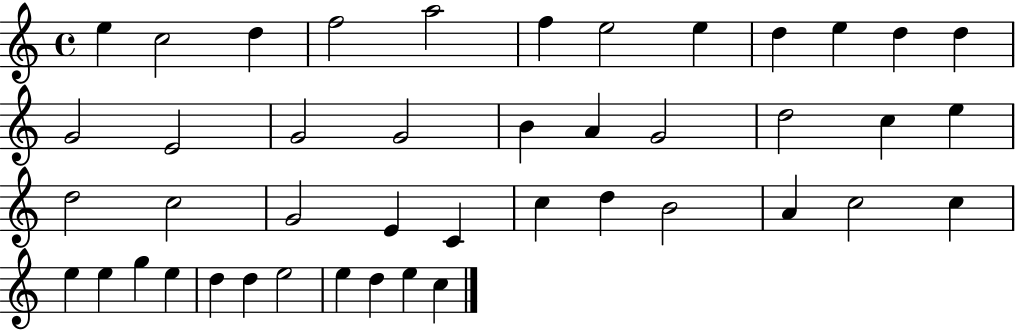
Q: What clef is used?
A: treble